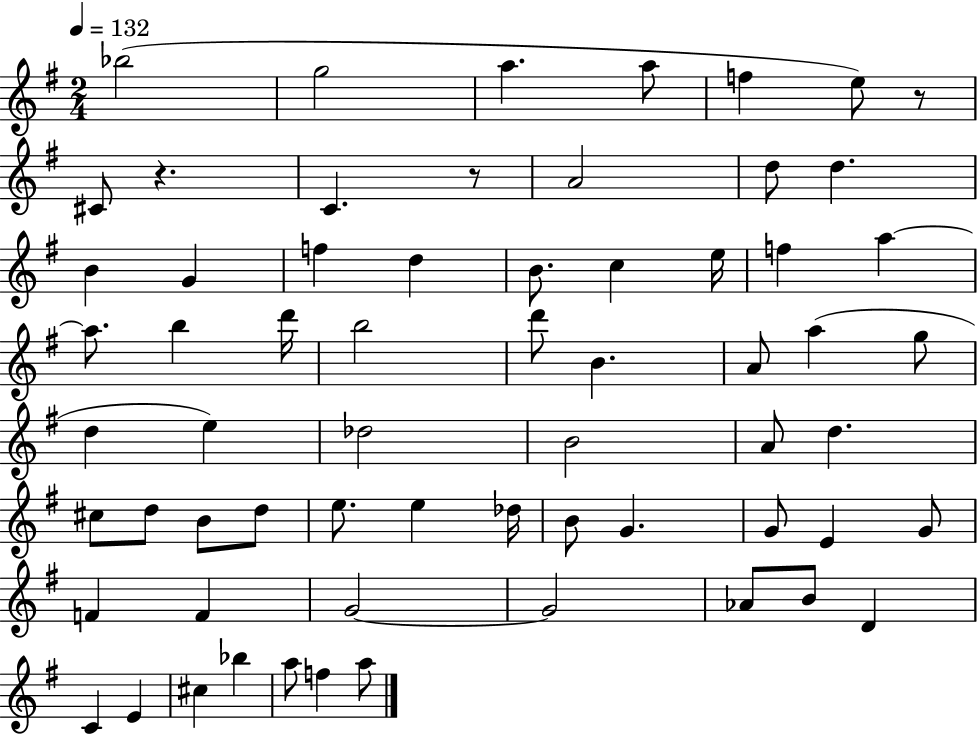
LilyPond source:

{
  \clef treble
  \numericTimeSignature
  \time 2/4
  \key g \major
  \tempo 4 = 132
  bes''2( | g''2 | a''4. a''8 | f''4 e''8) r8 | \break cis'8 r4. | c'4. r8 | a'2 | d''8 d''4. | \break b'4 g'4 | f''4 d''4 | b'8. c''4 e''16 | f''4 a''4~ | \break a''8. b''4 d'''16 | b''2 | d'''8 b'4. | a'8 a''4( g''8 | \break d''4 e''4) | des''2 | b'2 | a'8 d''4. | \break cis''8 d''8 b'8 d''8 | e''8. e''4 des''16 | b'8 g'4. | g'8 e'4 g'8 | \break f'4 f'4 | g'2~ | g'2 | aes'8 b'8 d'4 | \break c'4 e'4 | cis''4 bes''4 | a''8 f''4 a''8 | \bar "|."
}